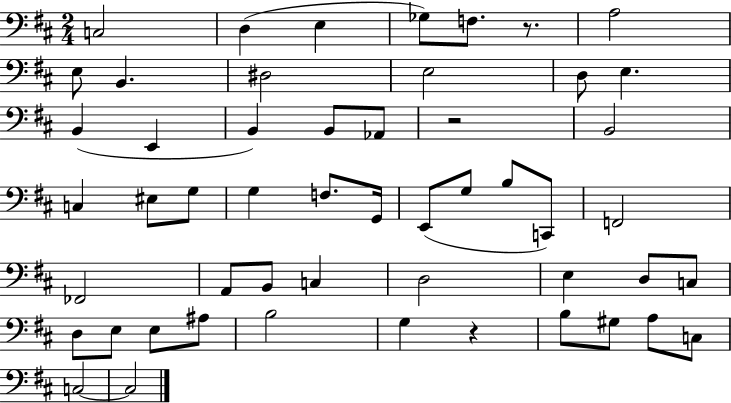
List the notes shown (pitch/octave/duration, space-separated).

C3/h D3/q E3/q Gb3/e F3/e. R/e. A3/h E3/e B2/q. D#3/h E3/h D3/e E3/q. B2/q E2/q B2/q B2/e Ab2/e R/h B2/h C3/q E#3/e G3/e G3/q F3/e. G2/s E2/e G3/e B3/e C2/e F2/h Fb2/h A2/e B2/e C3/q D3/h E3/q D3/e C3/e D3/e E3/e E3/e A#3/e B3/h G3/q R/q B3/e G#3/e A3/e C3/e C3/h C3/h